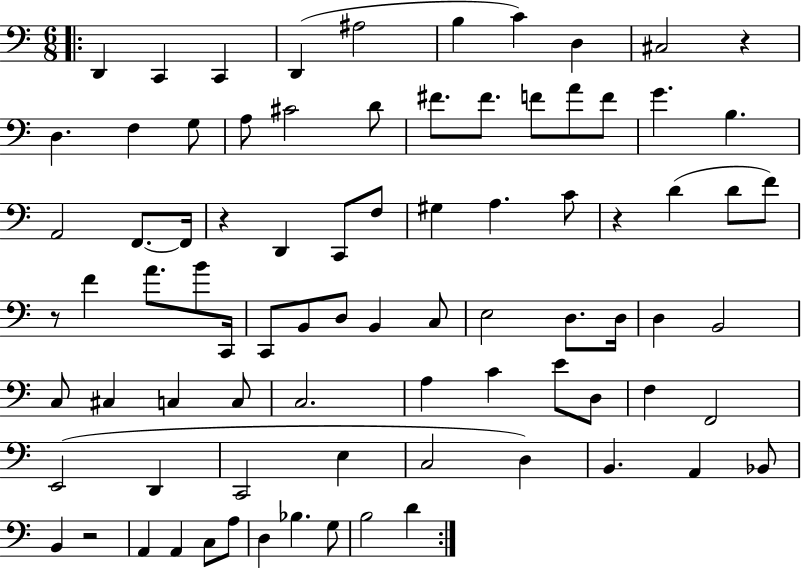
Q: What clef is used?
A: bass